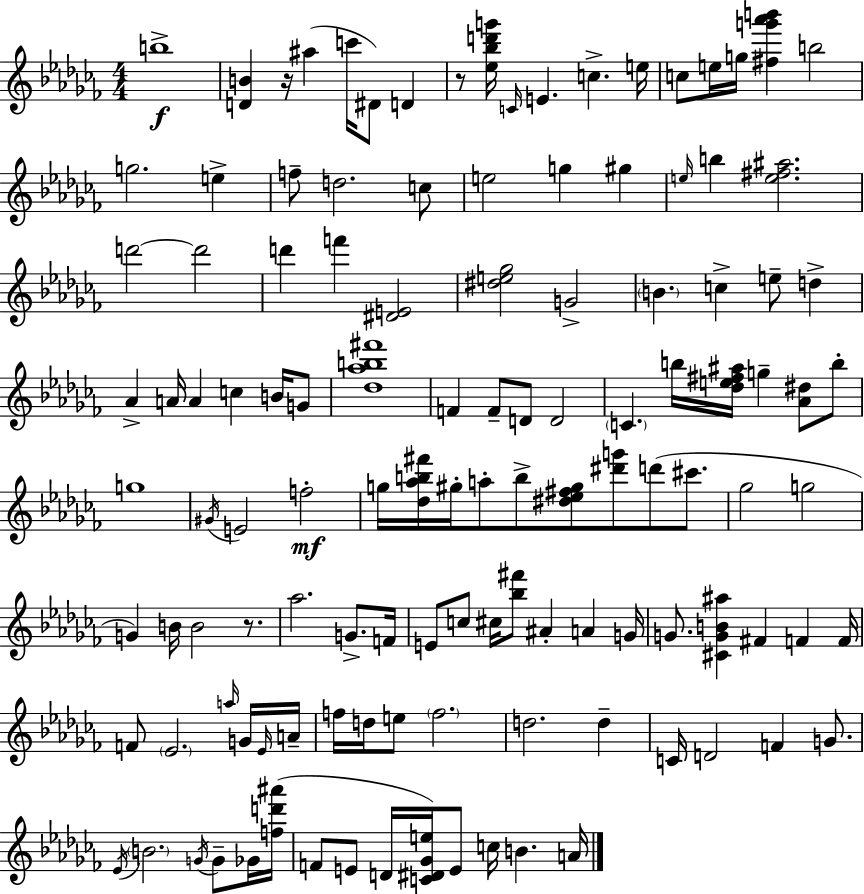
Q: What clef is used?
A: treble